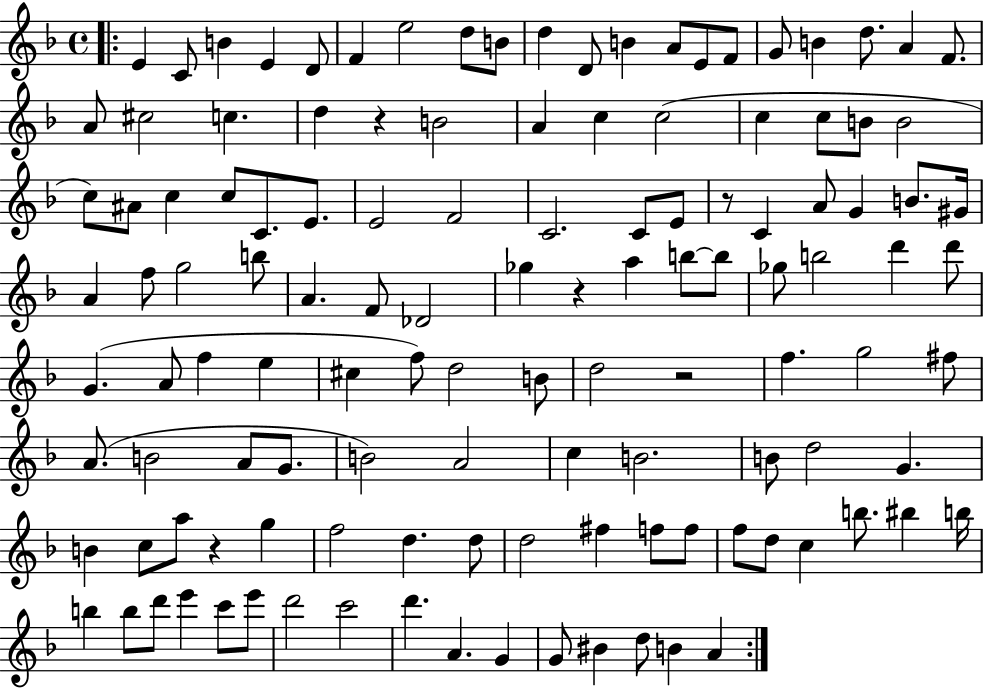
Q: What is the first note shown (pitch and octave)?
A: E4